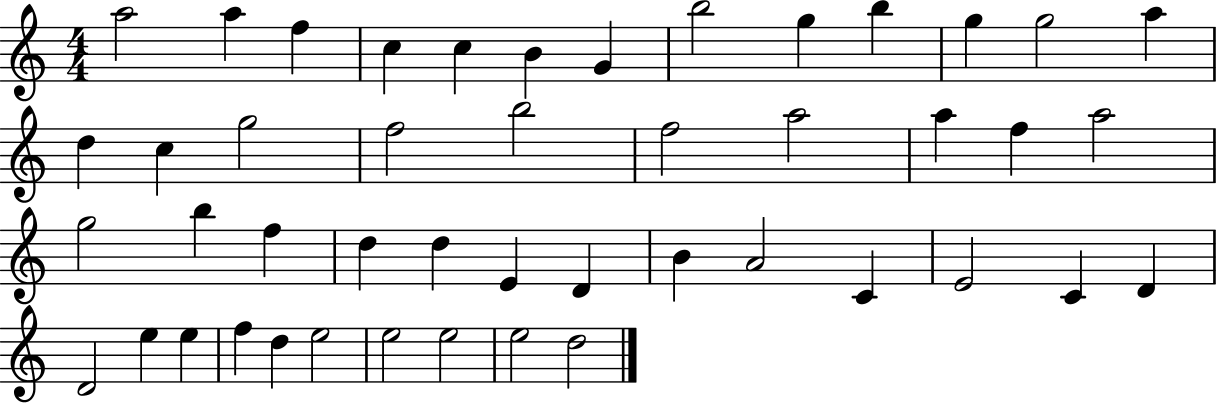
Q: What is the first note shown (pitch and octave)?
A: A5